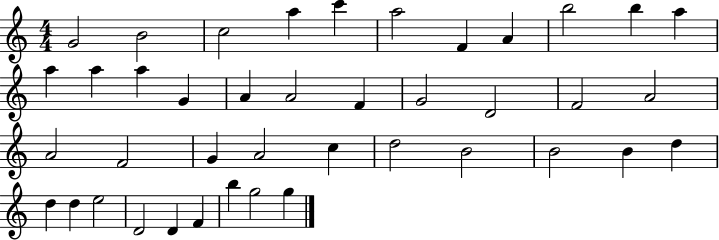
X:1
T:
M:4/4
L:1/8
K:C
G4 B4 | c4 a2 c'2 | a4 F2 A2 | b4 b2 a2 |
a2 a2 a2 G2 | A2 A4 F2 | G4 D4 | F4 A4 |
A4 F4 | G2 A4 c2 | d4 B4 | B4 B2 d2 |
d2 d2 e4 | D4 D2 F2 | b2 g4 g2 |]